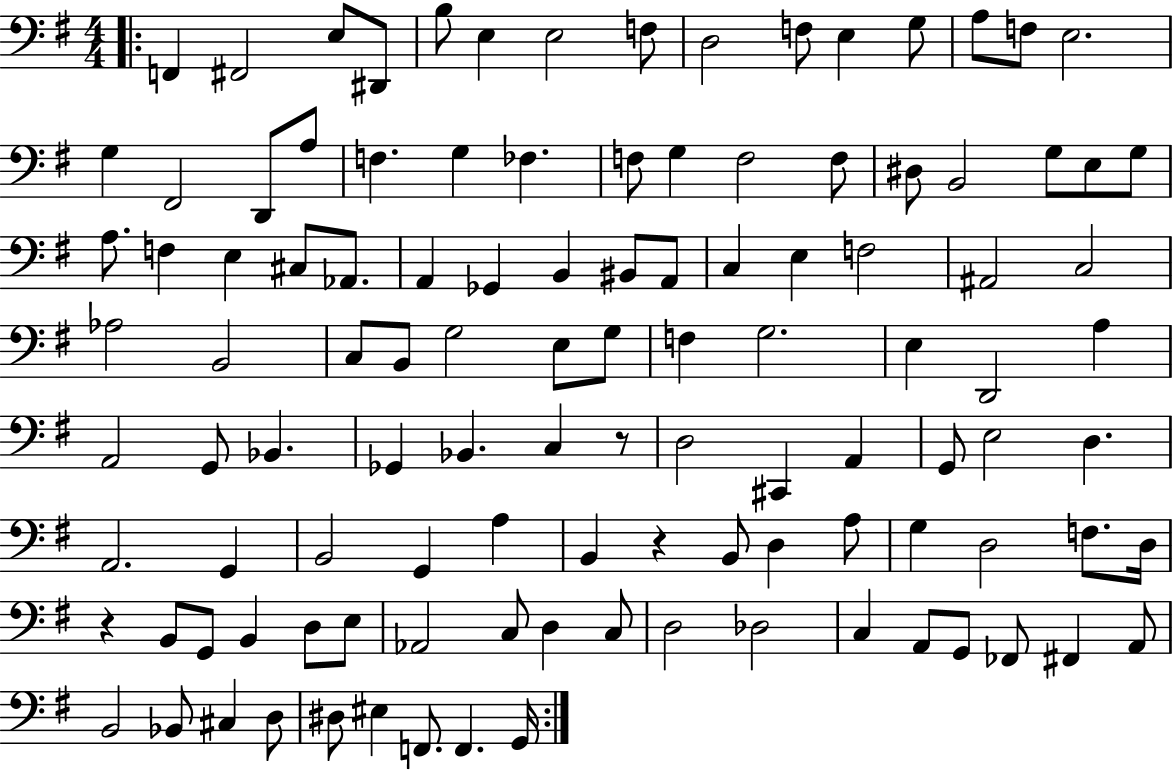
F2/q F#2/h E3/e D#2/e B3/e E3/q E3/h F3/e D3/h F3/e E3/q G3/e A3/e F3/e E3/h. G3/q F#2/h D2/e A3/e F3/q. G3/q Fb3/q. F3/e G3/q F3/h F3/e D#3/e B2/h G3/e E3/e G3/e A3/e. F3/q E3/q C#3/e Ab2/e. A2/q Gb2/q B2/q B#2/e A2/e C3/q E3/q F3/h A#2/h C3/h Ab3/h B2/h C3/e B2/e G3/h E3/e G3/e F3/q G3/h. E3/q D2/h A3/q A2/h G2/e Bb2/q. Gb2/q Bb2/q. C3/q R/e D3/h C#2/q A2/q G2/e E3/h D3/q. A2/h. G2/q B2/h G2/q A3/q B2/q R/q B2/e D3/q A3/e G3/q D3/h F3/e. D3/s R/q B2/e G2/e B2/q D3/e E3/e Ab2/h C3/e D3/q C3/e D3/h Db3/h C3/q A2/e G2/e Fb2/e F#2/q A2/e B2/h Bb2/e C#3/q D3/e D#3/e E#3/q F2/e. F2/q. G2/s